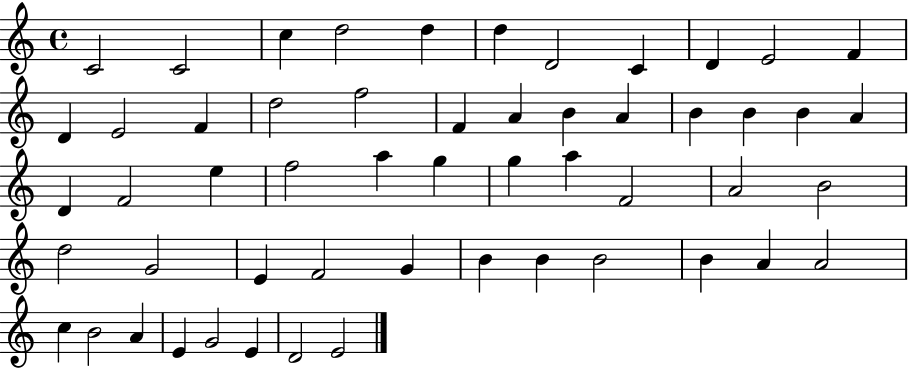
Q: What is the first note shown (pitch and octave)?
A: C4